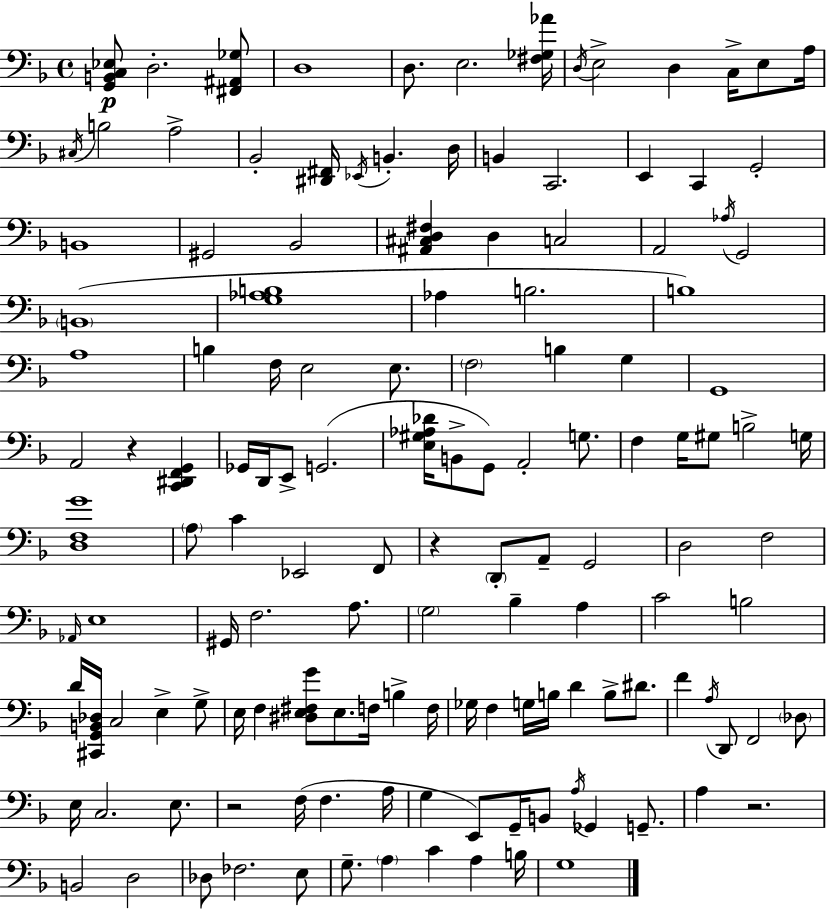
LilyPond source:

{
  \clef bass
  \time 4/4
  \defaultTimeSignature
  \key d \minor
  <g, b, c ees>8\p d2.-. <fis, ais, ges>8 | d1 | d8. e2. <fis ges aes'>16 | \acciaccatura { d16 } e2-> d4 c16-> e8 a16 | \break \acciaccatura { cis16 } b2 a2-> | bes,2-. <dis, fis,>16 \acciaccatura { ees,16 } b,4.-. d16 | b,4 c,2. | e,4 c,4 g,2-. | \break b,1 | gis,2 bes,2 | <ais, cis d fis>4 d4 c2 | a,2 \acciaccatura { aes16 } g,2 | \break \parenthesize b,1( | <g aes b>1 | aes4 b2. | b1) | \break a1 | b4 f16 e2 e8. | \parenthesize f2 b4 g4 | g,1 | \break a,2 r4 <c, dis, f, g,>4 | ges,16 d,16 e,8-> g,2.( | <e gis aes des'>16 b,8-> g,8) a,2-. g8. | f4 g16 gis8 b2-> g16 | \break <d f g'>1 | \parenthesize a8 c'4 ees,2 f,8 | r4 \parenthesize d,8-. a,8-- g,2 | d2 f2 | \break \grace { aes,16 } e1 | gis,16 f2. a8. | \parenthesize g2 bes4-- a4 | c'2 b2 | \break d'16 <cis, g, b, des>16 c2 e4-> g8-> | e16 f4 <dis e fis g'>8 e8. f16 b4-> f16 | ges16 f4 g16 b16 d'4 b8-> dis'8. | f'4 \acciaccatura { a16 } d,8 f,2 \parenthesize des8 | \break e16 c2. e8. | r2 f16( f4. a16 | g4 e,8) g,16-- b,8 \acciaccatura { a16 } ges,4 g,8.-- | a4 r2. | \break b,2 d2 | des8 fes2. e8 | g8.-- \parenthesize a4 c'4 a4 b16 | g1 | \break \bar "|."
}